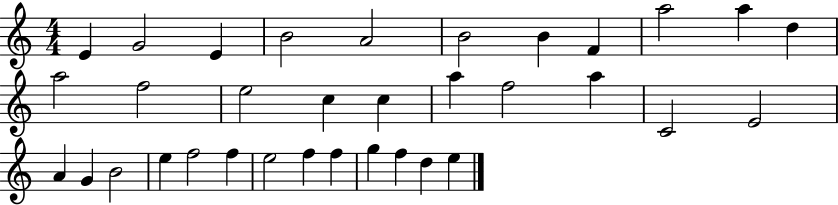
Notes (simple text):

E4/q G4/h E4/q B4/h A4/h B4/h B4/q F4/q A5/h A5/q D5/q A5/h F5/h E5/h C5/q C5/q A5/q F5/h A5/q C4/h E4/h A4/q G4/q B4/h E5/q F5/h F5/q E5/h F5/q F5/q G5/q F5/q D5/q E5/q